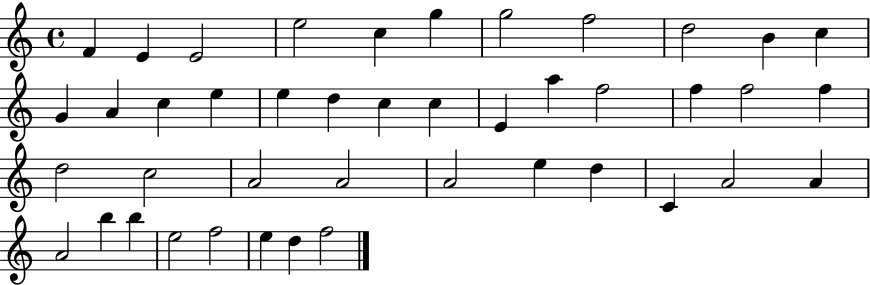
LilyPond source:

{
  \clef treble
  \time 4/4
  \defaultTimeSignature
  \key c \major
  f'4 e'4 e'2 | e''2 c''4 g''4 | g''2 f''2 | d''2 b'4 c''4 | \break g'4 a'4 c''4 e''4 | e''4 d''4 c''4 c''4 | e'4 a''4 f''2 | f''4 f''2 f''4 | \break d''2 c''2 | a'2 a'2 | a'2 e''4 d''4 | c'4 a'2 a'4 | \break a'2 b''4 b''4 | e''2 f''2 | e''4 d''4 f''2 | \bar "|."
}